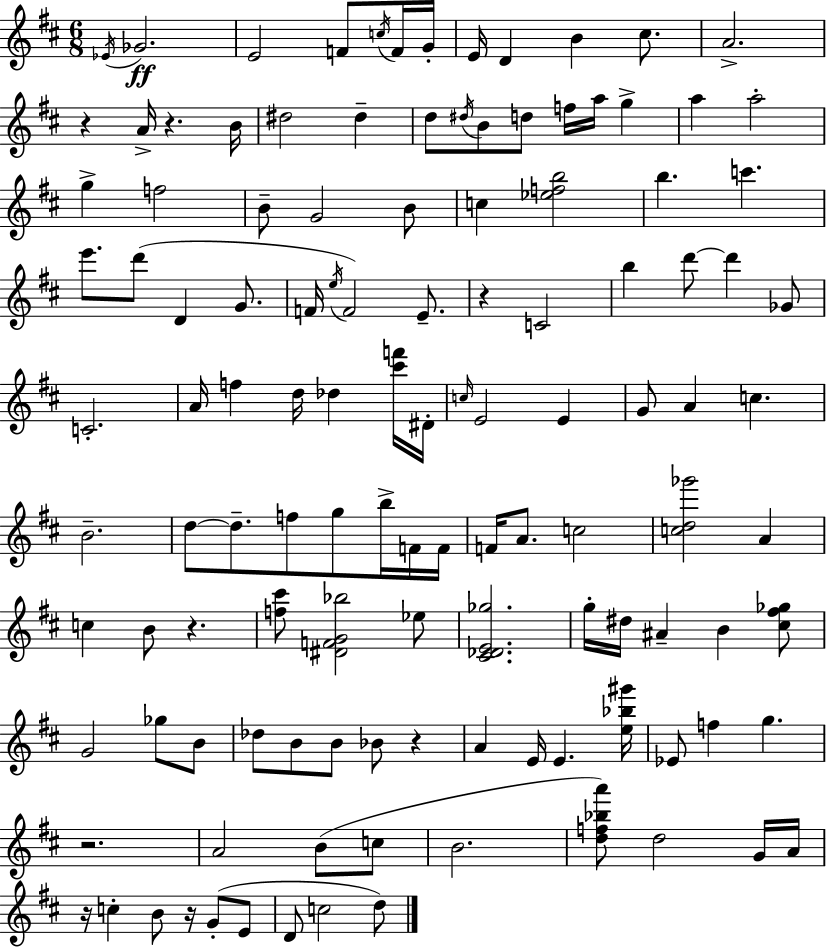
X:1
T:
M:6/8
L:1/8
K:D
{/_E/2} !ff!_G6 | E4 =F {/=c/2} =F/2 .G/2 | E/2 D2 B2 c3/2 | !accent!A6 |
z2 !accent!A/2 z3 B/2 | ^d4 !tenuto!^d2 | d {/^d/2} B =d =f/2 a/2 !accent!g2 | a2 .a4 |
!accent!g2 =f4 | !tenuto!B G4 B | =c2 [_e=fb]4 | b3 =c'3 |
e'3/2 (d' D2 G3/2 | =F/2 {/e/2} =F4) !tenuto!E3/2 | z2 =C4 | b2 d'- d'2 _G |
.=C6 | A/2 =f2 d/2 _d2 [c'=f']/2 .^D/2 | {=c/2} E4 E2 | G A2 =c3 |
!tenuto!B6 | d- !tenuto!d3/2 =f g !accent!b/2 =F/2 =F/2 | =F/2 A3/2 =c4 | [=cd_g']4 A2 |
=c2 B z3 | [=fc'] [^D=FG_b]4 _e | [C_DE_g]6 | .g/2 ^d/2 !tenuto!^A2 B2 [cf_g] |
G4 _g B | _d B B _B z2 | A2 E/2 E3 [e_b^g']/2 | _E =f2 g3 |
z6 | A4 (B =c | B6 | [d=f_ba']) d4 G/2 A/2 |
z/2 .=c2 B z/2 (.G E | D =c4 d) |]